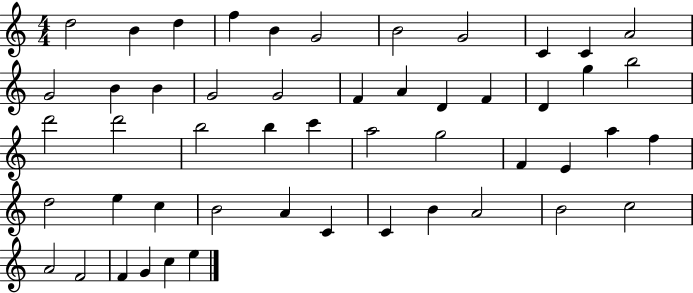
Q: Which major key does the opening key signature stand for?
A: C major